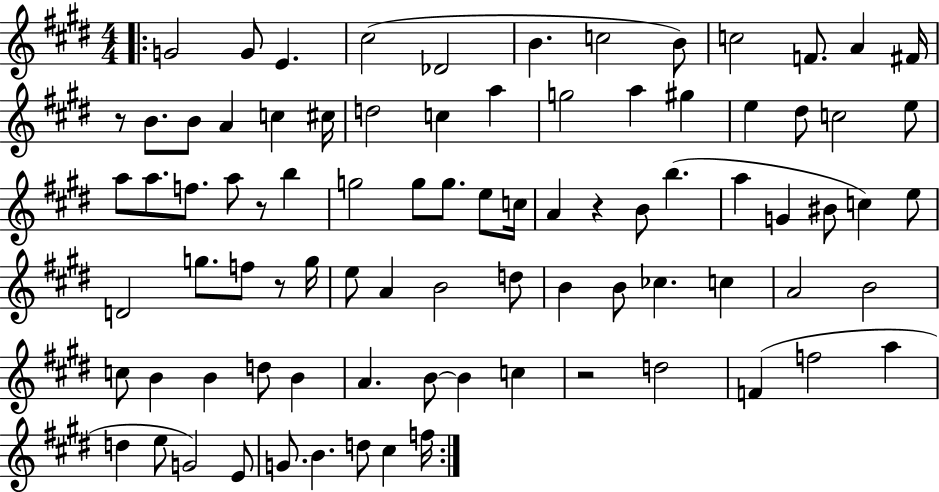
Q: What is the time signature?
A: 4/4